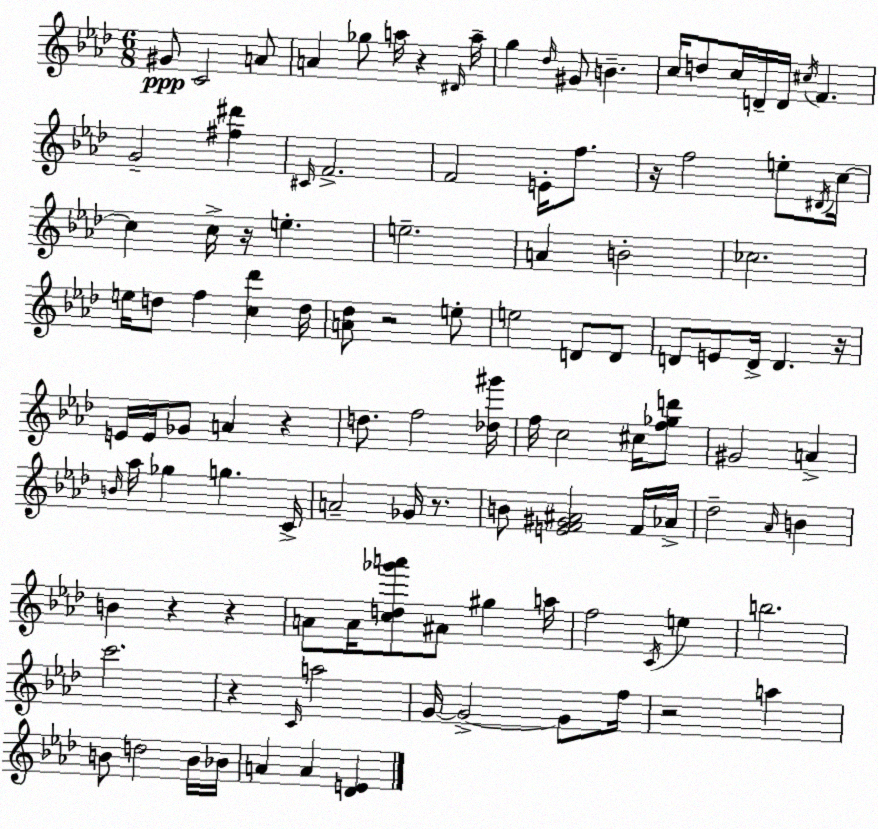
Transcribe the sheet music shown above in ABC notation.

X:1
T:
M:6/8
L:1/8
K:Ab
!ppp!^G C4 =A | =A2 _g =a/2 z2 {^D/2} !tenuto!=a/2 | g2 {d/2} ^G !tenuto!=B3 | c/2 =d c/2 !tenuto!=D/2 =D/2 {/^c/2} F3 |
!tenuto!G4 [^f^d']2 | {^C/2} !accent!F6 | F4 .=E/2 f3/2 | z/2 f4 .=e {/^D/2} c/2- |
c2 !accent!c/2 z/2 .=e3 | !tenuto!=e6 | =A2 .=B4 | _c6 |
=e/2 =d f2 [c_d']2 =d/2 | [=Ad] z4 .=e | =e4 =D =D | =D =E !accent!=D/2 =D3 z/2 |
=E/2 =E/2 _G =A2 z2 | =d3/2 f4 [_d^g']/2 | f/2 c4 ^c/2 [f_g=d'] | ^G4 !accent!=A2 |
{=B/2} a/2 _g2 =g3 !accent!C/2 | !tenuto!=A4 _G/2 z3/2 | =B [=EF^G^A]4 F/2 !accent!_A/2 | !tenuto!d4 {A/2} =B2 |
=B2 z2 z2 | =A =A/2 [c=d_g'=a'] ^A ^g2 =a/2 | f4 {/C/2} =e2 | =b6 |
c'6 | z2 {C/2} =a4 | G/2- !accent!G4- G f/2 | z4 =a2 |
=B =d4 =B/2 _B/2 | =A2 =A2 [D=E]2 |]